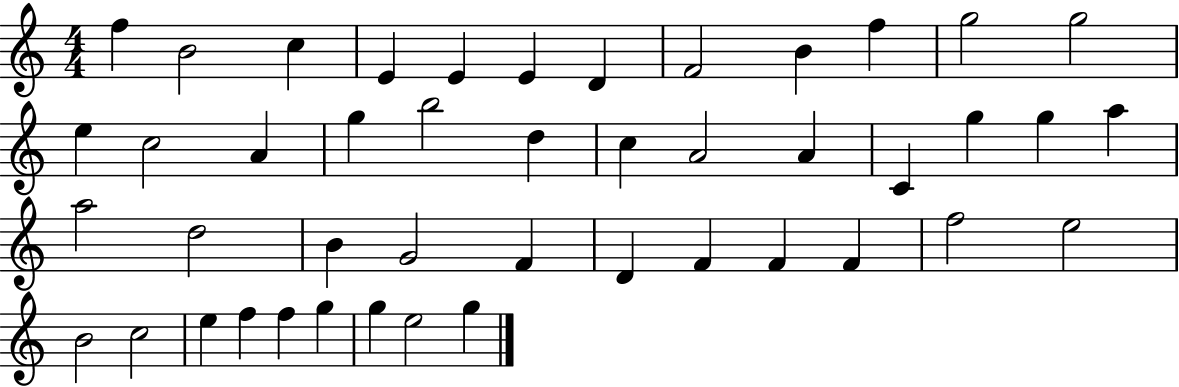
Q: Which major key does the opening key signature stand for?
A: C major